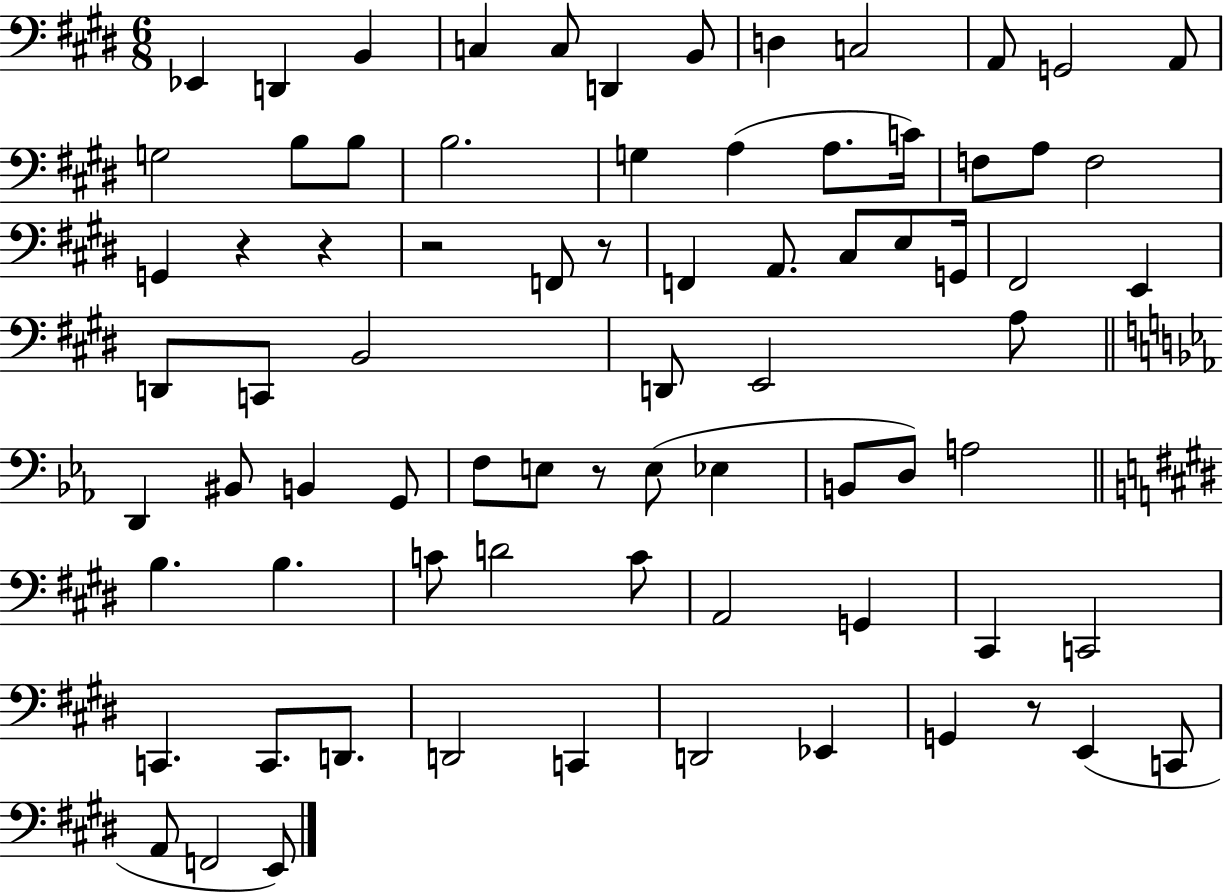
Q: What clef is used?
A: bass